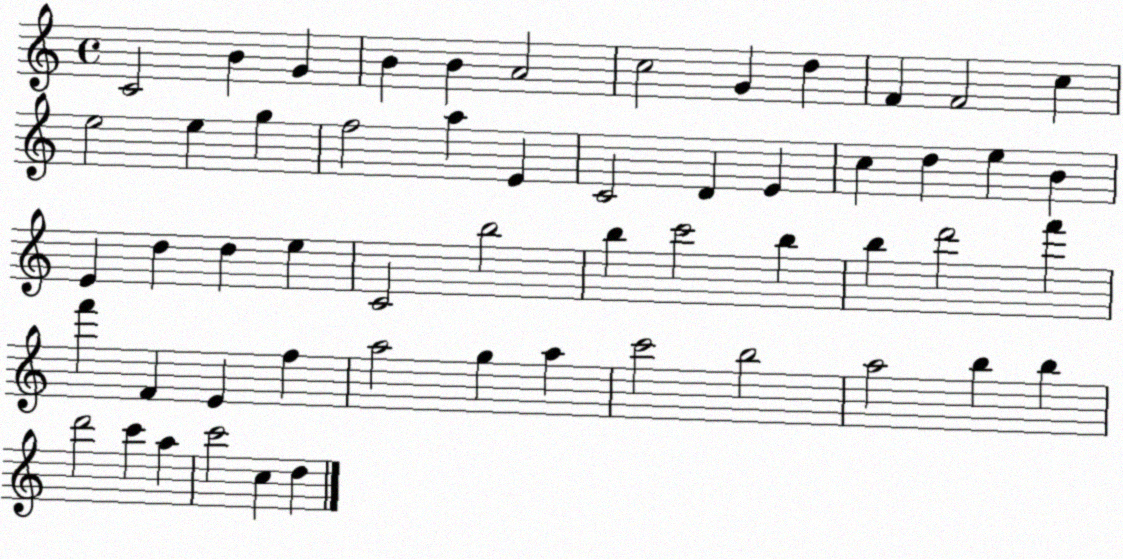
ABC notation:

X:1
T:
M:C
L:1/8
K:C
C4 B2 G2 | B2 B2 A4 | c4 G2 d2 | F2 F4 c2 |
e4 e2 g2 | f4 a2 E2 | C4 D2 E2 | c2 d2 e2 B2 |
E2 d2 d2 e2 | C4 b4 | b2 c'4 b2 | b2 d'4 f'2 |
f'2 F2 E2 f2 | a4 g2 a2 | c'4 b4 | a4 b2 b2 |
d'4 c'2 a2 | c'4 c2 d2 |]